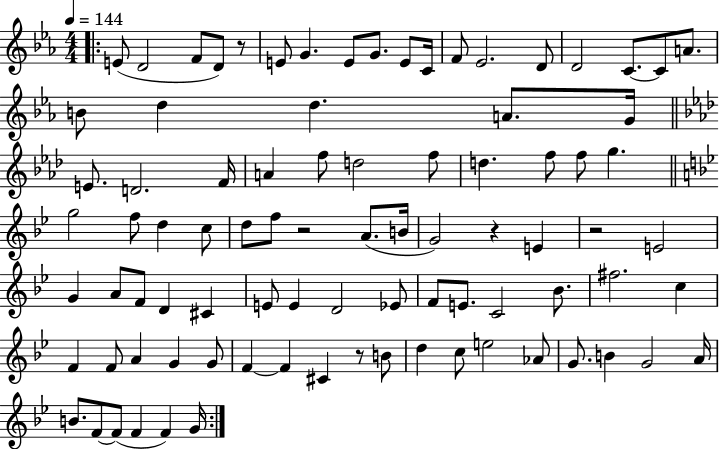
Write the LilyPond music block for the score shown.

{
  \clef treble
  \numericTimeSignature
  \time 4/4
  \key ees \major
  \tempo 4 = 144
  \repeat volta 2 { \bar ".|:" e'8( d'2 f'8 d'8) r8 | e'8 g'4. e'8 g'8. e'8 c'16 | f'8 ees'2. d'8 | d'2 c'8.~ c'8 a'8. | \break b'8 d''4 d''4. a'8. g'16 | \bar "||" \break \key aes \major e'8. d'2. f'16 | a'4 f''8 d''2 f''8 | d''4. f''8 f''8 g''4. | \bar "||" \break \key g \minor g''2 f''8 d''4 c''8 | d''8 f''8 r2 a'8.( b'16 | g'2) r4 e'4 | r2 e'2 | \break g'4 a'8 f'8 d'4 cis'4 | e'8 e'4 d'2 ees'8 | f'8 e'8. c'2 bes'8. | fis''2. c''4 | \break f'4 f'8 a'4 g'4 g'8 | f'4~ f'4 cis'4 r8 b'8 | d''4 c''8 e''2 aes'8 | g'8. b'4 g'2 a'16 | \break b'8. f'8~ f'8( f'4 f'4) g'16 | }
}